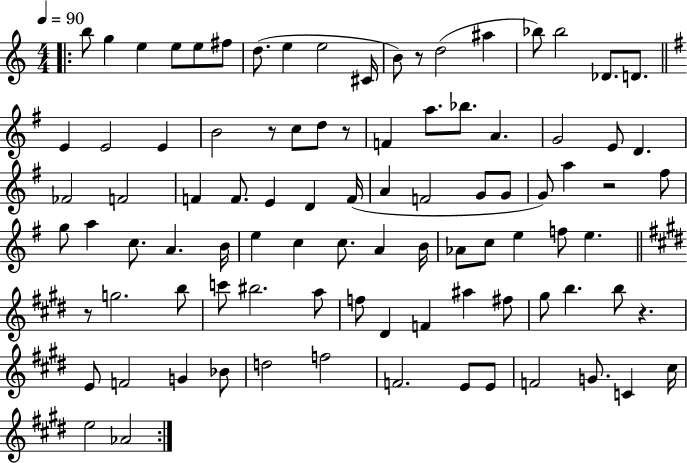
B5/e G5/q E5/q E5/e E5/e F#5/e D5/e. E5/q E5/h C#4/s B4/e R/e D5/h A#5/q Bb5/e Bb5/h Db4/e. D4/e. E4/q E4/h E4/q B4/h R/e C5/e D5/e R/e F4/q A5/e. Bb5/e. A4/q. G4/h E4/e D4/q. Fb4/h F4/h F4/q F4/e. E4/q D4/q F4/s A4/q F4/h G4/e G4/e G4/e A5/q R/h F#5/e G5/e A5/q C5/e. A4/q. B4/s E5/q C5/q C5/e. A4/q B4/s Ab4/e C5/e E5/q F5/e E5/q. R/e G5/h. B5/e C6/e B#5/h. A5/e F5/e D#4/q F4/q A#5/q F#5/e G#5/e B5/q. B5/e R/q. E4/e F4/h G4/q Bb4/e D5/h F5/h F4/h. E4/e E4/e F4/h G4/e. C4/q C#5/s E5/h Ab4/h